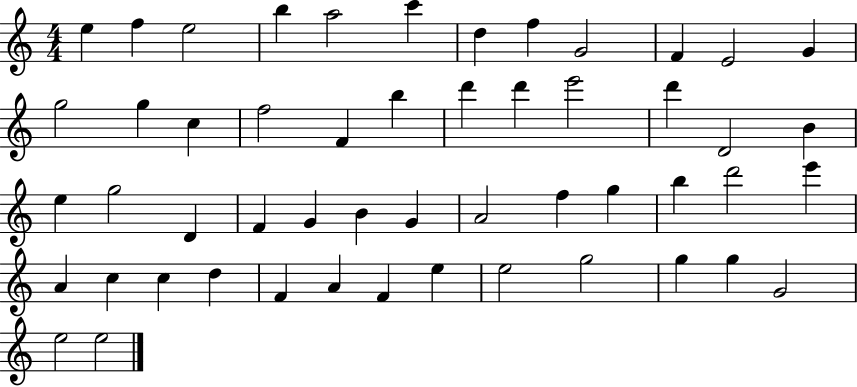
X:1
T:
M:4/4
L:1/8
K:C
e2 f2 e4 | b2 a4 c'2 | d2 f2 G4 | F2 E4 G2 |
g4 g2 c2 | f4 F2 b2 | d'2 d'2 e'4 | d'2 D4 B2 |
e2 g4 D2 | F2 G2 B2 G2 | A4 f2 g2 | b2 d'4 e'2 |
A2 c2 c2 d2 | F2 A2 F2 e2 | e4 g4 | g2 g2 G4 |
e4 e4 |]